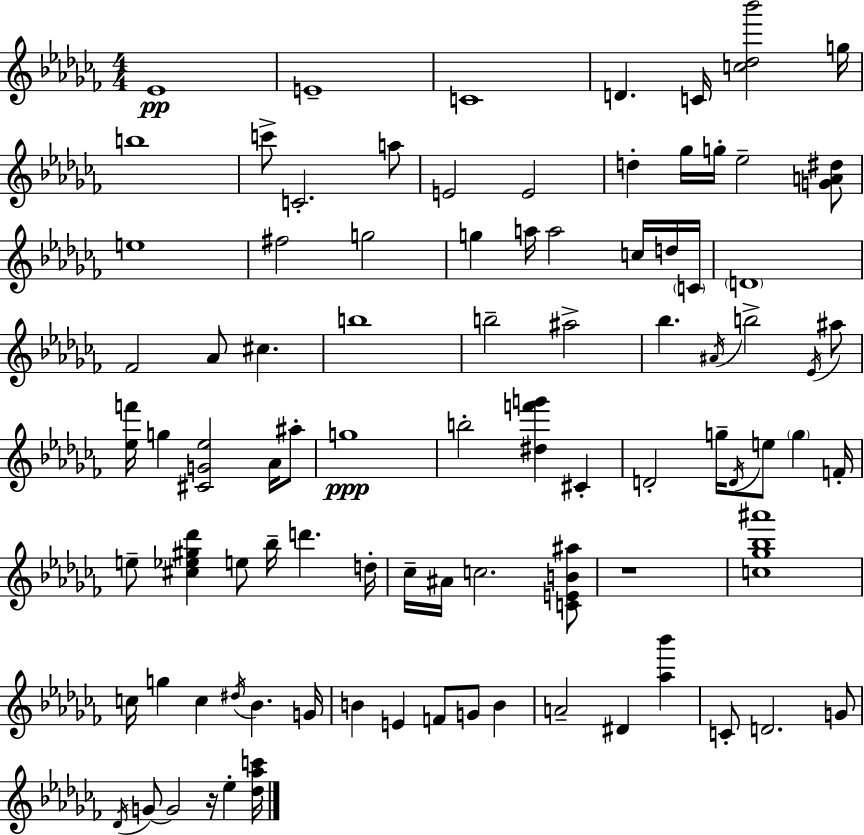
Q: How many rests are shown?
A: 2